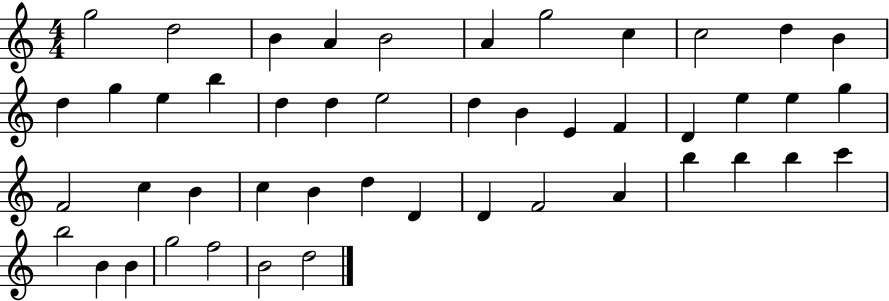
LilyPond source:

{
  \clef treble
  \numericTimeSignature
  \time 4/4
  \key c \major
  g''2 d''2 | b'4 a'4 b'2 | a'4 g''2 c''4 | c''2 d''4 b'4 | \break d''4 g''4 e''4 b''4 | d''4 d''4 e''2 | d''4 b'4 e'4 f'4 | d'4 e''4 e''4 g''4 | \break f'2 c''4 b'4 | c''4 b'4 d''4 d'4 | d'4 f'2 a'4 | b''4 b''4 b''4 c'''4 | \break b''2 b'4 b'4 | g''2 f''2 | b'2 d''2 | \bar "|."
}